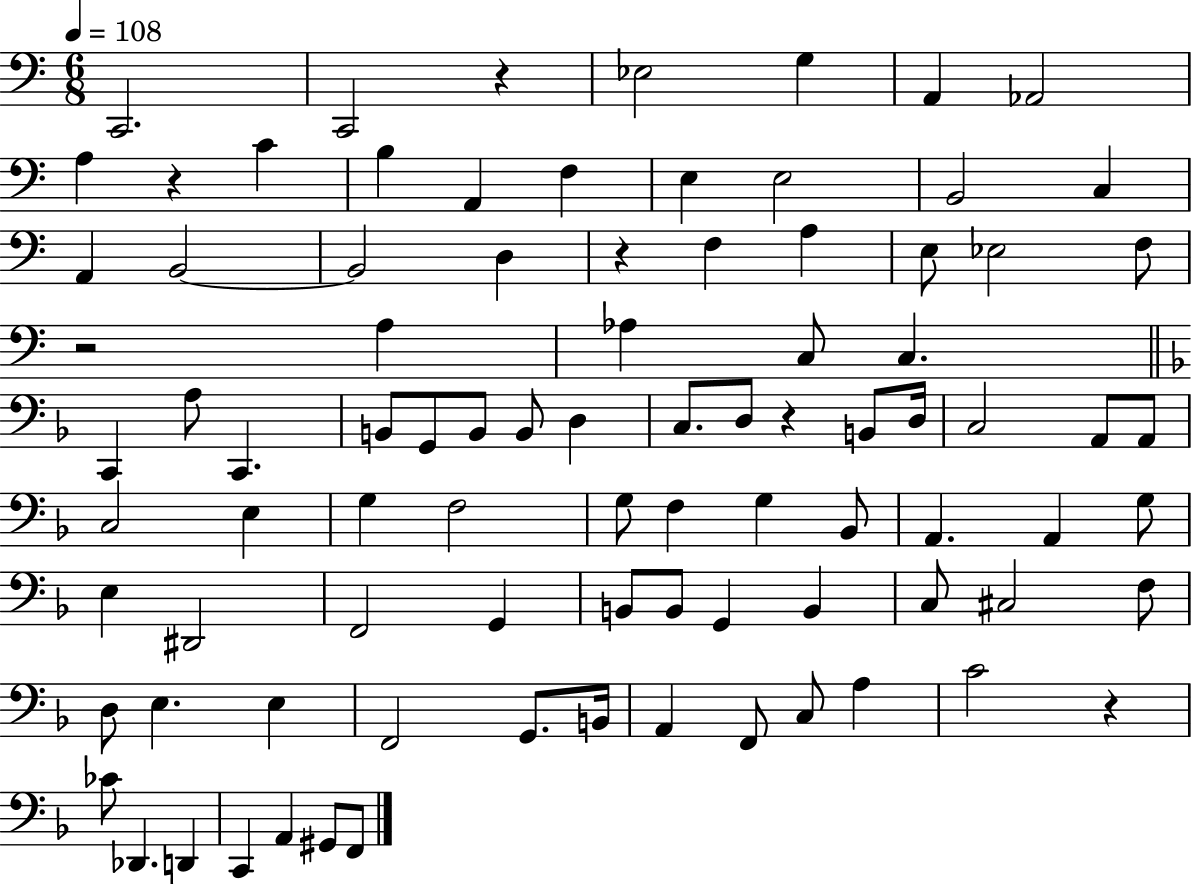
{
  \clef bass
  \numericTimeSignature
  \time 6/8
  \key c \major
  \tempo 4 = 108
  c,2. | c,2 r4 | ees2 g4 | a,4 aes,2 | \break a4 r4 c'4 | b4 a,4 f4 | e4 e2 | b,2 c4 | \break a,4 b,2~ | b,2 d4 | r4 f4 a4 | e8 ees2 f8 | \break r2 a4 | aes4 c8 c4. | \bar "||" \break \key d \minor c,4 a8 c,4. | b,8 g,8 b,8 b,8 d4 | c8. d8 r4 b,8 d16 | c2 a,8 a,8 | \break c2 e4 | g4 f2 | g8 f4 g4 bes,8 | a,4. a,4 g8 | \break e4 dis,2 | f,2 g,4 | b,8 b,8 g,4 b,4 | c8 cis2 f8 | \break d8 e4. e4 | f,2 g,8. b,16 | a,4 f,8 c8 a4 | c'2 r4 | \break ces'8 des,4. d,4 | c,4 a,4 gis,8 f,8 | \bar "|."
}